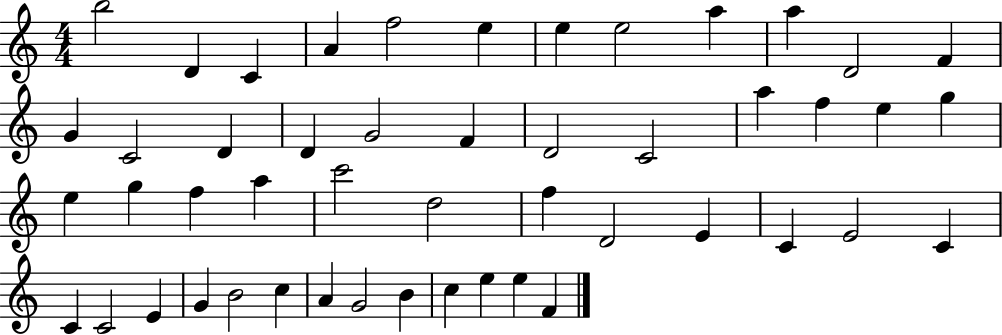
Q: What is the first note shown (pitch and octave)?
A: B5